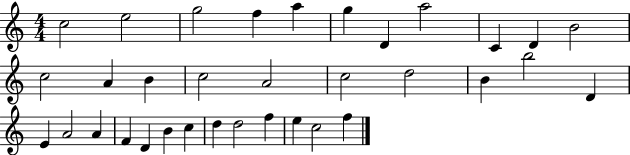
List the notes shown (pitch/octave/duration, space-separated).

C5/h E5/h G5/h F5/q A5/q G5/q D4/q A5/h C4/q D4/q B4/h C5/h A4/q B4/q C5/h A4/h C5/h D5/h B4/q B5/h D4/q E4/q A4/h A4/q F4/q D4/q B4/q C5/q D5/q D5/h F5/q E5/q C5/h F5/q